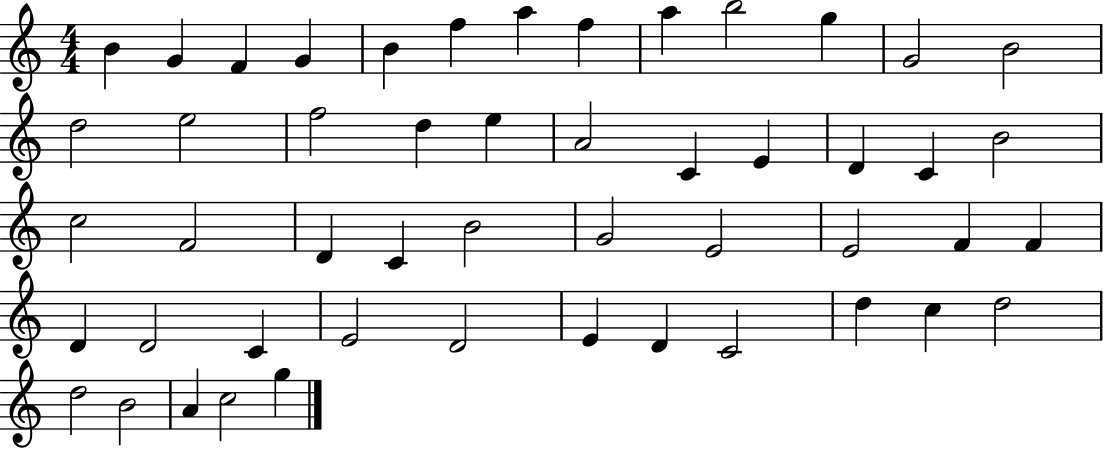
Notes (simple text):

B4/q G4/q F4/q G4/q B4/q F5/q A5/q F5/q A5/q B5/h G5/q G4/h B4/h D5/h E5/h F5/h D5/q E5/q A4/h C4/q E4/q D4/q C4/q B4/h C5/h F4/h D4/q C4/q B4/h G4/h E4/h E4/h F4/q F4/q D4/q D4/h C4/q E4/h D4/h E4/q D4/q C4/h D5/q C5/q D5/h D5/h B4/h A4/q C5/h G5/q